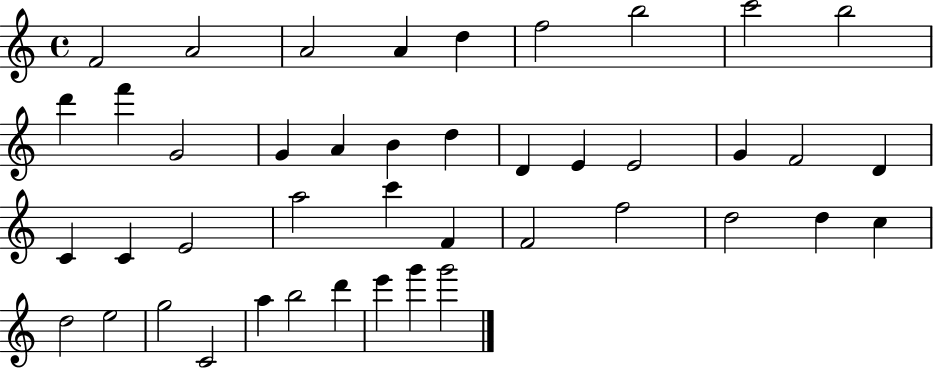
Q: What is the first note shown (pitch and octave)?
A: F4